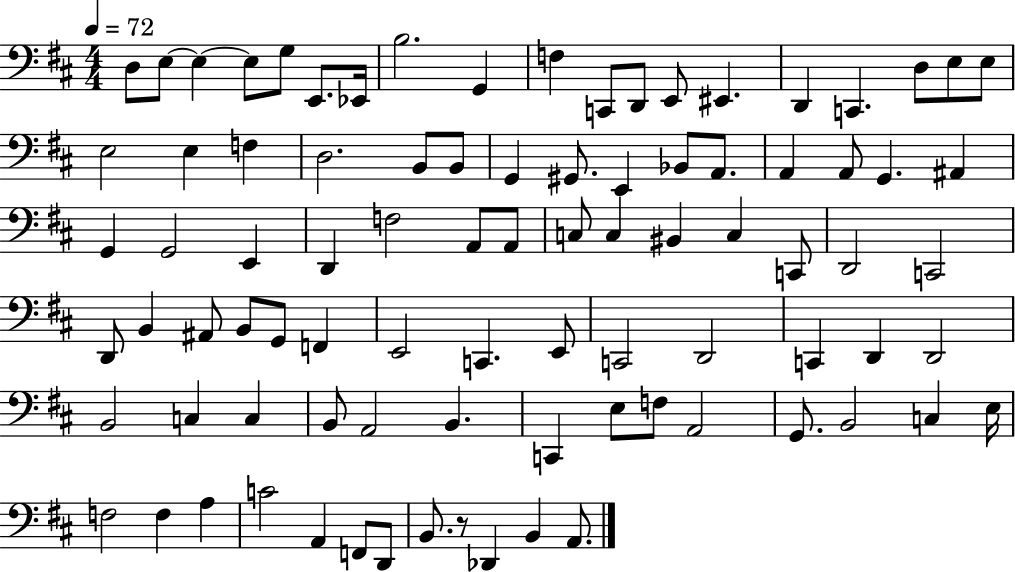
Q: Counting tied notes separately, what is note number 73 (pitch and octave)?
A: G2